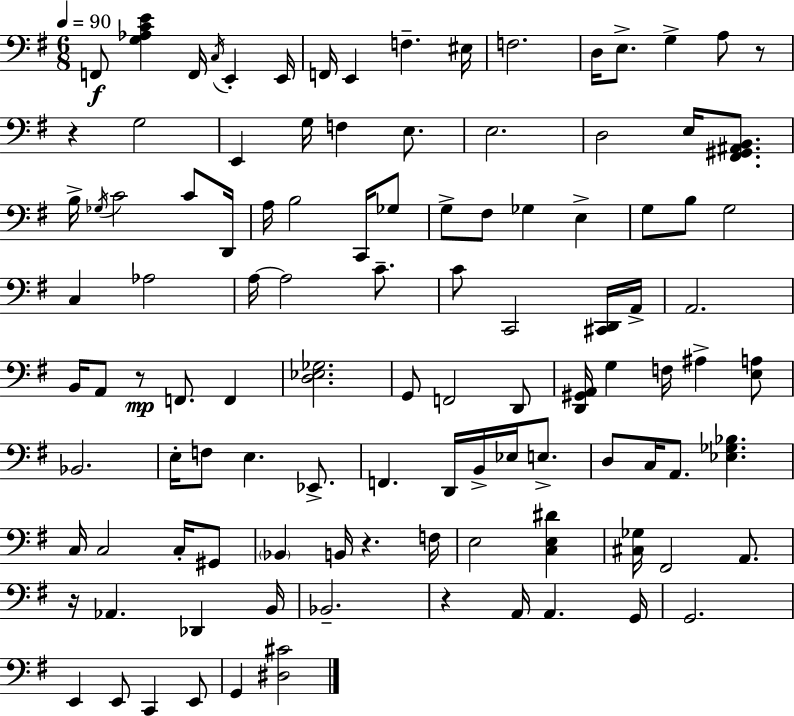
{
  \clef bass
  \numericTimeSignature
  \time 6/8
  \key g \major
  \tempo 4 = 90
  f,8\f <g aes c' e'>4 f,16 \acciaccatura { c16 } e,4-. e,16 | f,16 e,4 f4.-- eis16 | f2. | d16 e8.-> g4-> a8 r8 | \break r4 g2 | e,4 g16 f4 e8. | e2. | d2 e16 <fis, gis, ais, b,>8. | \break b16-> \acciaccatura { ges16 } c'2 c'8 d,16 | a16 b2 c,16 ges8 | g8-> fis8 ges4 e4-> | g8 b8 g2 | \break c4 aes2 | a16~ a2 c'8.-- | c'8 c,2 <cis, d,>16 a,16-> | a,2. | \break b,16 a,8 r8\mp f,8. f,4 | <d ees ges>2. | g,8 f,2 d,8 | <d, gis, a,>16 g4 f16 ais4-> <e a>8 | \break bes,2. | e16-. f8 e4. ees,8.-> | f,4. d,16 b,16-> ees16 e8.-> | d8 c16 a,8. <ees ges bes>4. | \break c16 c2 c16-. gis,8 | \parenthesize bes,4 b,16 r4. f16 | e2 <c e dis'>4 | <cis ges>16 fis,2 a,8. | \break r16 aes,4. des,4 b,16 | bes,2.-- | r4 a,16 a,4. g,16 | g,2. | \break e,4 e,8 c,4 e,8 | g,4 <dis cis'>2 | \bar "|."
}